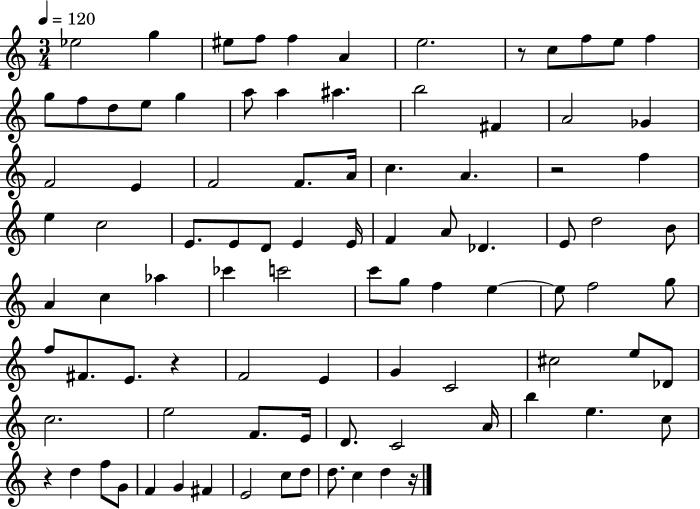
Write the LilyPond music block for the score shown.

{
  \clef treble
  \numericTimeSignature
  \time 3/4
  \key c \major
  \tempo 4 = 120
  ees''2 g''4 | eis''8 f''8 f''4 a'4 | e''2. | r8 c''8 f''8 e''8 f''4 | \break g''8 f''8 d''8 e''8 g''4 | a''8 a''4 ais''4. | b''2 fis'4 | a'2 ges'4 | \break f'2 e'4 | f'2 f'8. a'16 | c''4. a'4. | r2 f''4 | \break e''4 c''2 | e'8. e'8 d'8 e'4 e'16 | f'4 a'8 des'4. | e'8 d''2 b'8 | \break a'4 c''4 aes''4 | ces'''4 c'''2 | c'''8 g''8 f''4 e''4~ | e''8 f''2 g''8 | \break f''8 fis'8. e'8. r4 | f'2 e'4 | g'4 c'2 | cis''2 e''8 des'8 | \break c''2. | e''2 f'8. e'16 | d'8. c'2 a'16 | b''4 e''4. c''8 | \break r4 d''4 f''8 g'8 | f'4 g'4 fis'4 | e'2 c''8 d''8 | d''8. c''4 d''4 r16 | \break \bar "|."
}